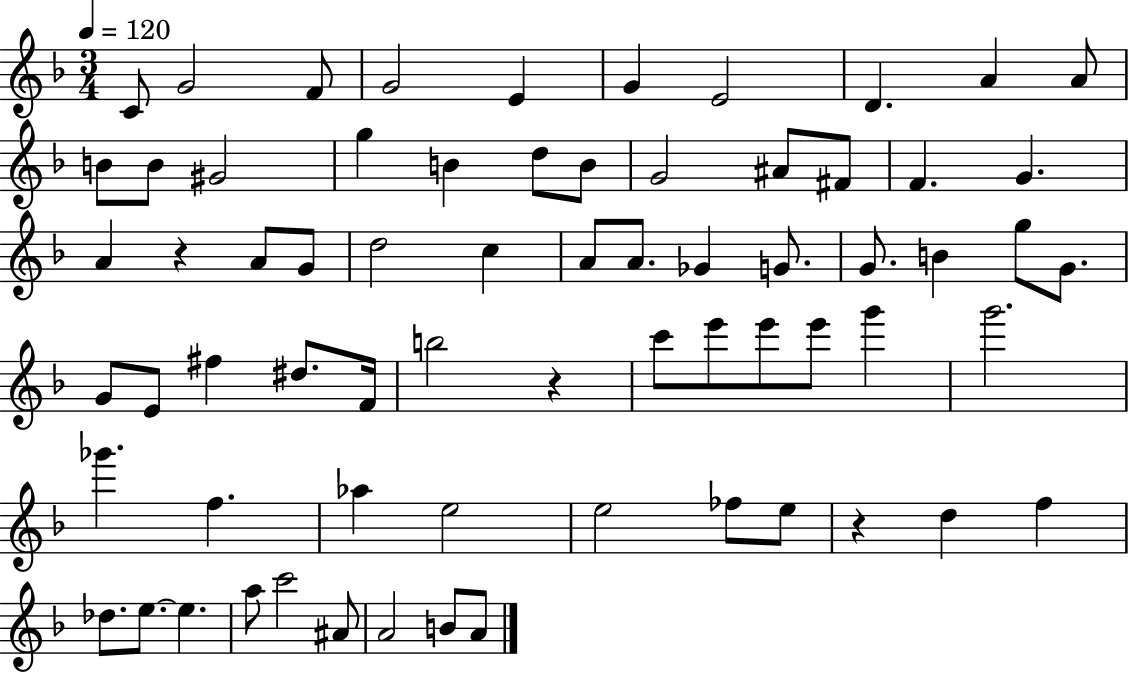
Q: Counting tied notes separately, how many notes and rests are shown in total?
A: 68